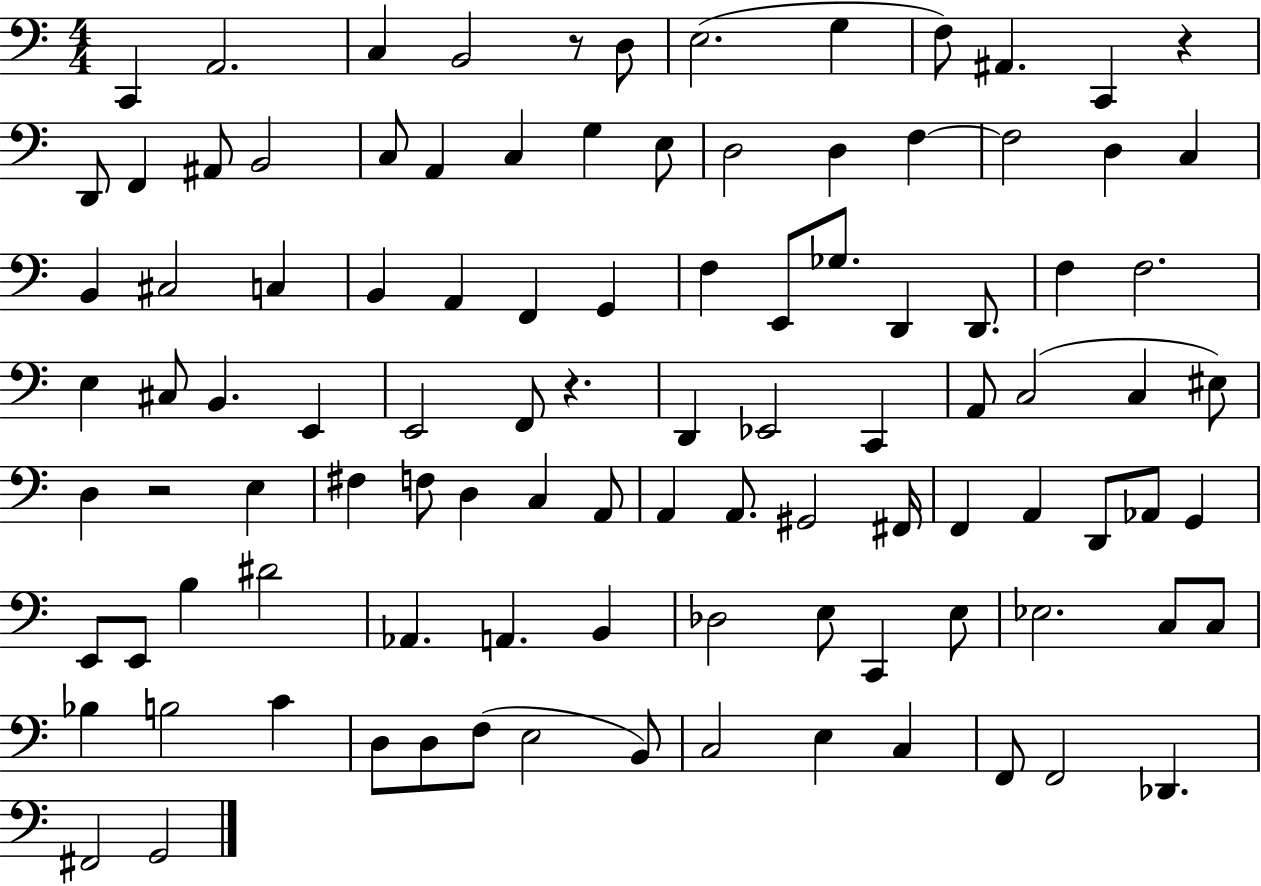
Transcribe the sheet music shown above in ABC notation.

X:1
T:
M:4/4
L:1/8
K:C clef=bass
C,,2 A,,6 | C,2 B,,4 z D, | (E,6 G,2 | F,) ^A,,3 C,,2 z2 |
D,, F,,2 ^A,, B,,4 | C, A,,2 C,2 G,2 E, | D,4 D,2 F,2- | F,4 D,2 C,2 |
B,,2 ^C,4 =C,2 | B,,2 A,,2 F,,2 G,,2 | F,2 E,, _G,3/2 D,,2 D,,3/2 | F,2 F,6 |
E,2 ^C, B,,3 E,,2 | E,,4 F,, z3 | D,,2 _E,,4 C,,2 | A,, (C,4 C,2 ^E,) |
D,2 z4 E,2 | ^F,2 =F, D,2 C,2 A,, | A,,2 A,,3/2 ^G,,4 ^F,,/2 | F,,2 A,,2 D,, _A,, G,,2 |
E,, E,, B,2 ^D4 | _A,,3 =A,,3 B,,2 | _D,4 E, C,,2 E, | _E,6 C, C, |
_B,2 =B,4 C2 | D, D, (F, E,4 B,,) | C,4 E,2 C,2 | F,, F,,4 _D,,3 |
^F,,4 G,,4 |]